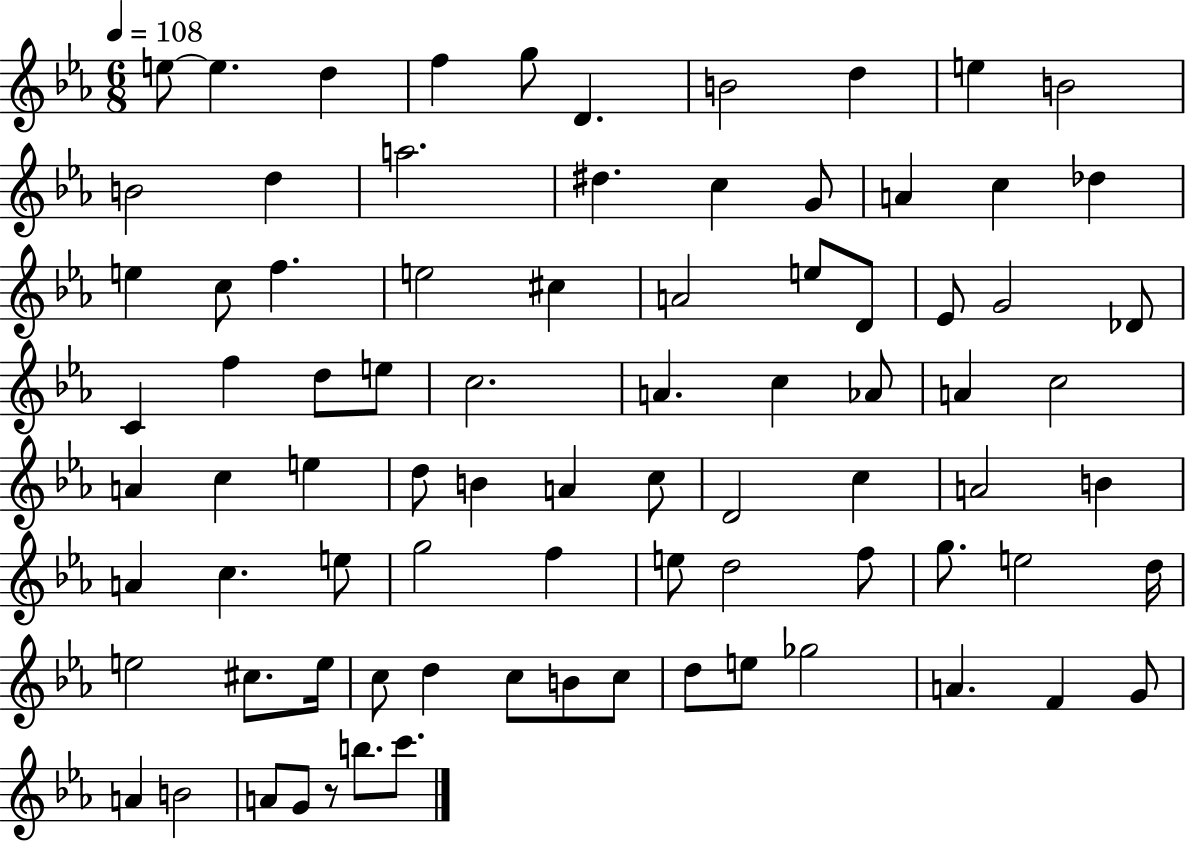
X:1
T:
M:6/8
L:1/8
Q:1/4=108
K:Eb
=e- =e3 d2 | f2 g D3 | =B4 d2 | =e2 =B4 |
=B4 d2 | =a6 | ^d3 c2 G | =A2 c2 _d2 |
=e2 c f3 | =e4 ^c2 | =A4 =e D | E G4 _D |
C2 f2 d =e | c6 | =A3 c2 _A | =A2 c4 |
=A2 c2 =e2 | d =B2 =A2 c | D4 c2 | =A4 =B2 |
=A2 c3 =e | g4 f2 | =e d4 f | g3/2 =e4 d/2 |
=e4 ^c3/2 =e/2 | c d2 c =B c | d =e _g4 | =A3 F2 G |
=A2 =B4 | =A G z =b3/2 c'3/2 |]